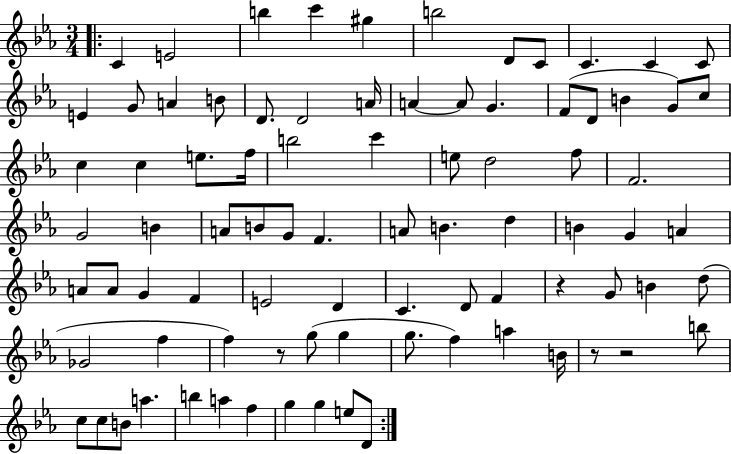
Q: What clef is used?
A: treble